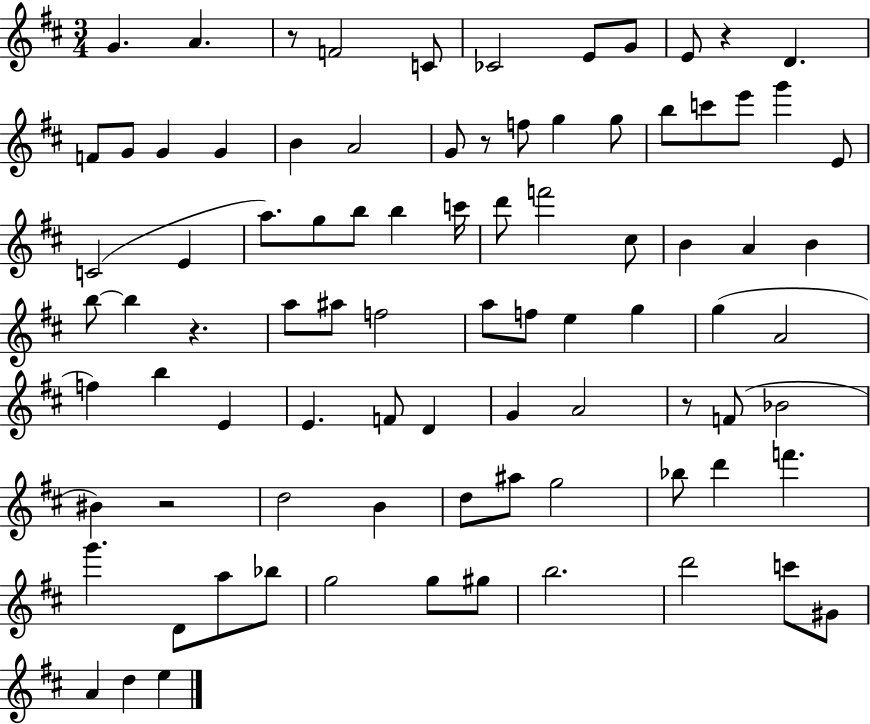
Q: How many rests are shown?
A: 6